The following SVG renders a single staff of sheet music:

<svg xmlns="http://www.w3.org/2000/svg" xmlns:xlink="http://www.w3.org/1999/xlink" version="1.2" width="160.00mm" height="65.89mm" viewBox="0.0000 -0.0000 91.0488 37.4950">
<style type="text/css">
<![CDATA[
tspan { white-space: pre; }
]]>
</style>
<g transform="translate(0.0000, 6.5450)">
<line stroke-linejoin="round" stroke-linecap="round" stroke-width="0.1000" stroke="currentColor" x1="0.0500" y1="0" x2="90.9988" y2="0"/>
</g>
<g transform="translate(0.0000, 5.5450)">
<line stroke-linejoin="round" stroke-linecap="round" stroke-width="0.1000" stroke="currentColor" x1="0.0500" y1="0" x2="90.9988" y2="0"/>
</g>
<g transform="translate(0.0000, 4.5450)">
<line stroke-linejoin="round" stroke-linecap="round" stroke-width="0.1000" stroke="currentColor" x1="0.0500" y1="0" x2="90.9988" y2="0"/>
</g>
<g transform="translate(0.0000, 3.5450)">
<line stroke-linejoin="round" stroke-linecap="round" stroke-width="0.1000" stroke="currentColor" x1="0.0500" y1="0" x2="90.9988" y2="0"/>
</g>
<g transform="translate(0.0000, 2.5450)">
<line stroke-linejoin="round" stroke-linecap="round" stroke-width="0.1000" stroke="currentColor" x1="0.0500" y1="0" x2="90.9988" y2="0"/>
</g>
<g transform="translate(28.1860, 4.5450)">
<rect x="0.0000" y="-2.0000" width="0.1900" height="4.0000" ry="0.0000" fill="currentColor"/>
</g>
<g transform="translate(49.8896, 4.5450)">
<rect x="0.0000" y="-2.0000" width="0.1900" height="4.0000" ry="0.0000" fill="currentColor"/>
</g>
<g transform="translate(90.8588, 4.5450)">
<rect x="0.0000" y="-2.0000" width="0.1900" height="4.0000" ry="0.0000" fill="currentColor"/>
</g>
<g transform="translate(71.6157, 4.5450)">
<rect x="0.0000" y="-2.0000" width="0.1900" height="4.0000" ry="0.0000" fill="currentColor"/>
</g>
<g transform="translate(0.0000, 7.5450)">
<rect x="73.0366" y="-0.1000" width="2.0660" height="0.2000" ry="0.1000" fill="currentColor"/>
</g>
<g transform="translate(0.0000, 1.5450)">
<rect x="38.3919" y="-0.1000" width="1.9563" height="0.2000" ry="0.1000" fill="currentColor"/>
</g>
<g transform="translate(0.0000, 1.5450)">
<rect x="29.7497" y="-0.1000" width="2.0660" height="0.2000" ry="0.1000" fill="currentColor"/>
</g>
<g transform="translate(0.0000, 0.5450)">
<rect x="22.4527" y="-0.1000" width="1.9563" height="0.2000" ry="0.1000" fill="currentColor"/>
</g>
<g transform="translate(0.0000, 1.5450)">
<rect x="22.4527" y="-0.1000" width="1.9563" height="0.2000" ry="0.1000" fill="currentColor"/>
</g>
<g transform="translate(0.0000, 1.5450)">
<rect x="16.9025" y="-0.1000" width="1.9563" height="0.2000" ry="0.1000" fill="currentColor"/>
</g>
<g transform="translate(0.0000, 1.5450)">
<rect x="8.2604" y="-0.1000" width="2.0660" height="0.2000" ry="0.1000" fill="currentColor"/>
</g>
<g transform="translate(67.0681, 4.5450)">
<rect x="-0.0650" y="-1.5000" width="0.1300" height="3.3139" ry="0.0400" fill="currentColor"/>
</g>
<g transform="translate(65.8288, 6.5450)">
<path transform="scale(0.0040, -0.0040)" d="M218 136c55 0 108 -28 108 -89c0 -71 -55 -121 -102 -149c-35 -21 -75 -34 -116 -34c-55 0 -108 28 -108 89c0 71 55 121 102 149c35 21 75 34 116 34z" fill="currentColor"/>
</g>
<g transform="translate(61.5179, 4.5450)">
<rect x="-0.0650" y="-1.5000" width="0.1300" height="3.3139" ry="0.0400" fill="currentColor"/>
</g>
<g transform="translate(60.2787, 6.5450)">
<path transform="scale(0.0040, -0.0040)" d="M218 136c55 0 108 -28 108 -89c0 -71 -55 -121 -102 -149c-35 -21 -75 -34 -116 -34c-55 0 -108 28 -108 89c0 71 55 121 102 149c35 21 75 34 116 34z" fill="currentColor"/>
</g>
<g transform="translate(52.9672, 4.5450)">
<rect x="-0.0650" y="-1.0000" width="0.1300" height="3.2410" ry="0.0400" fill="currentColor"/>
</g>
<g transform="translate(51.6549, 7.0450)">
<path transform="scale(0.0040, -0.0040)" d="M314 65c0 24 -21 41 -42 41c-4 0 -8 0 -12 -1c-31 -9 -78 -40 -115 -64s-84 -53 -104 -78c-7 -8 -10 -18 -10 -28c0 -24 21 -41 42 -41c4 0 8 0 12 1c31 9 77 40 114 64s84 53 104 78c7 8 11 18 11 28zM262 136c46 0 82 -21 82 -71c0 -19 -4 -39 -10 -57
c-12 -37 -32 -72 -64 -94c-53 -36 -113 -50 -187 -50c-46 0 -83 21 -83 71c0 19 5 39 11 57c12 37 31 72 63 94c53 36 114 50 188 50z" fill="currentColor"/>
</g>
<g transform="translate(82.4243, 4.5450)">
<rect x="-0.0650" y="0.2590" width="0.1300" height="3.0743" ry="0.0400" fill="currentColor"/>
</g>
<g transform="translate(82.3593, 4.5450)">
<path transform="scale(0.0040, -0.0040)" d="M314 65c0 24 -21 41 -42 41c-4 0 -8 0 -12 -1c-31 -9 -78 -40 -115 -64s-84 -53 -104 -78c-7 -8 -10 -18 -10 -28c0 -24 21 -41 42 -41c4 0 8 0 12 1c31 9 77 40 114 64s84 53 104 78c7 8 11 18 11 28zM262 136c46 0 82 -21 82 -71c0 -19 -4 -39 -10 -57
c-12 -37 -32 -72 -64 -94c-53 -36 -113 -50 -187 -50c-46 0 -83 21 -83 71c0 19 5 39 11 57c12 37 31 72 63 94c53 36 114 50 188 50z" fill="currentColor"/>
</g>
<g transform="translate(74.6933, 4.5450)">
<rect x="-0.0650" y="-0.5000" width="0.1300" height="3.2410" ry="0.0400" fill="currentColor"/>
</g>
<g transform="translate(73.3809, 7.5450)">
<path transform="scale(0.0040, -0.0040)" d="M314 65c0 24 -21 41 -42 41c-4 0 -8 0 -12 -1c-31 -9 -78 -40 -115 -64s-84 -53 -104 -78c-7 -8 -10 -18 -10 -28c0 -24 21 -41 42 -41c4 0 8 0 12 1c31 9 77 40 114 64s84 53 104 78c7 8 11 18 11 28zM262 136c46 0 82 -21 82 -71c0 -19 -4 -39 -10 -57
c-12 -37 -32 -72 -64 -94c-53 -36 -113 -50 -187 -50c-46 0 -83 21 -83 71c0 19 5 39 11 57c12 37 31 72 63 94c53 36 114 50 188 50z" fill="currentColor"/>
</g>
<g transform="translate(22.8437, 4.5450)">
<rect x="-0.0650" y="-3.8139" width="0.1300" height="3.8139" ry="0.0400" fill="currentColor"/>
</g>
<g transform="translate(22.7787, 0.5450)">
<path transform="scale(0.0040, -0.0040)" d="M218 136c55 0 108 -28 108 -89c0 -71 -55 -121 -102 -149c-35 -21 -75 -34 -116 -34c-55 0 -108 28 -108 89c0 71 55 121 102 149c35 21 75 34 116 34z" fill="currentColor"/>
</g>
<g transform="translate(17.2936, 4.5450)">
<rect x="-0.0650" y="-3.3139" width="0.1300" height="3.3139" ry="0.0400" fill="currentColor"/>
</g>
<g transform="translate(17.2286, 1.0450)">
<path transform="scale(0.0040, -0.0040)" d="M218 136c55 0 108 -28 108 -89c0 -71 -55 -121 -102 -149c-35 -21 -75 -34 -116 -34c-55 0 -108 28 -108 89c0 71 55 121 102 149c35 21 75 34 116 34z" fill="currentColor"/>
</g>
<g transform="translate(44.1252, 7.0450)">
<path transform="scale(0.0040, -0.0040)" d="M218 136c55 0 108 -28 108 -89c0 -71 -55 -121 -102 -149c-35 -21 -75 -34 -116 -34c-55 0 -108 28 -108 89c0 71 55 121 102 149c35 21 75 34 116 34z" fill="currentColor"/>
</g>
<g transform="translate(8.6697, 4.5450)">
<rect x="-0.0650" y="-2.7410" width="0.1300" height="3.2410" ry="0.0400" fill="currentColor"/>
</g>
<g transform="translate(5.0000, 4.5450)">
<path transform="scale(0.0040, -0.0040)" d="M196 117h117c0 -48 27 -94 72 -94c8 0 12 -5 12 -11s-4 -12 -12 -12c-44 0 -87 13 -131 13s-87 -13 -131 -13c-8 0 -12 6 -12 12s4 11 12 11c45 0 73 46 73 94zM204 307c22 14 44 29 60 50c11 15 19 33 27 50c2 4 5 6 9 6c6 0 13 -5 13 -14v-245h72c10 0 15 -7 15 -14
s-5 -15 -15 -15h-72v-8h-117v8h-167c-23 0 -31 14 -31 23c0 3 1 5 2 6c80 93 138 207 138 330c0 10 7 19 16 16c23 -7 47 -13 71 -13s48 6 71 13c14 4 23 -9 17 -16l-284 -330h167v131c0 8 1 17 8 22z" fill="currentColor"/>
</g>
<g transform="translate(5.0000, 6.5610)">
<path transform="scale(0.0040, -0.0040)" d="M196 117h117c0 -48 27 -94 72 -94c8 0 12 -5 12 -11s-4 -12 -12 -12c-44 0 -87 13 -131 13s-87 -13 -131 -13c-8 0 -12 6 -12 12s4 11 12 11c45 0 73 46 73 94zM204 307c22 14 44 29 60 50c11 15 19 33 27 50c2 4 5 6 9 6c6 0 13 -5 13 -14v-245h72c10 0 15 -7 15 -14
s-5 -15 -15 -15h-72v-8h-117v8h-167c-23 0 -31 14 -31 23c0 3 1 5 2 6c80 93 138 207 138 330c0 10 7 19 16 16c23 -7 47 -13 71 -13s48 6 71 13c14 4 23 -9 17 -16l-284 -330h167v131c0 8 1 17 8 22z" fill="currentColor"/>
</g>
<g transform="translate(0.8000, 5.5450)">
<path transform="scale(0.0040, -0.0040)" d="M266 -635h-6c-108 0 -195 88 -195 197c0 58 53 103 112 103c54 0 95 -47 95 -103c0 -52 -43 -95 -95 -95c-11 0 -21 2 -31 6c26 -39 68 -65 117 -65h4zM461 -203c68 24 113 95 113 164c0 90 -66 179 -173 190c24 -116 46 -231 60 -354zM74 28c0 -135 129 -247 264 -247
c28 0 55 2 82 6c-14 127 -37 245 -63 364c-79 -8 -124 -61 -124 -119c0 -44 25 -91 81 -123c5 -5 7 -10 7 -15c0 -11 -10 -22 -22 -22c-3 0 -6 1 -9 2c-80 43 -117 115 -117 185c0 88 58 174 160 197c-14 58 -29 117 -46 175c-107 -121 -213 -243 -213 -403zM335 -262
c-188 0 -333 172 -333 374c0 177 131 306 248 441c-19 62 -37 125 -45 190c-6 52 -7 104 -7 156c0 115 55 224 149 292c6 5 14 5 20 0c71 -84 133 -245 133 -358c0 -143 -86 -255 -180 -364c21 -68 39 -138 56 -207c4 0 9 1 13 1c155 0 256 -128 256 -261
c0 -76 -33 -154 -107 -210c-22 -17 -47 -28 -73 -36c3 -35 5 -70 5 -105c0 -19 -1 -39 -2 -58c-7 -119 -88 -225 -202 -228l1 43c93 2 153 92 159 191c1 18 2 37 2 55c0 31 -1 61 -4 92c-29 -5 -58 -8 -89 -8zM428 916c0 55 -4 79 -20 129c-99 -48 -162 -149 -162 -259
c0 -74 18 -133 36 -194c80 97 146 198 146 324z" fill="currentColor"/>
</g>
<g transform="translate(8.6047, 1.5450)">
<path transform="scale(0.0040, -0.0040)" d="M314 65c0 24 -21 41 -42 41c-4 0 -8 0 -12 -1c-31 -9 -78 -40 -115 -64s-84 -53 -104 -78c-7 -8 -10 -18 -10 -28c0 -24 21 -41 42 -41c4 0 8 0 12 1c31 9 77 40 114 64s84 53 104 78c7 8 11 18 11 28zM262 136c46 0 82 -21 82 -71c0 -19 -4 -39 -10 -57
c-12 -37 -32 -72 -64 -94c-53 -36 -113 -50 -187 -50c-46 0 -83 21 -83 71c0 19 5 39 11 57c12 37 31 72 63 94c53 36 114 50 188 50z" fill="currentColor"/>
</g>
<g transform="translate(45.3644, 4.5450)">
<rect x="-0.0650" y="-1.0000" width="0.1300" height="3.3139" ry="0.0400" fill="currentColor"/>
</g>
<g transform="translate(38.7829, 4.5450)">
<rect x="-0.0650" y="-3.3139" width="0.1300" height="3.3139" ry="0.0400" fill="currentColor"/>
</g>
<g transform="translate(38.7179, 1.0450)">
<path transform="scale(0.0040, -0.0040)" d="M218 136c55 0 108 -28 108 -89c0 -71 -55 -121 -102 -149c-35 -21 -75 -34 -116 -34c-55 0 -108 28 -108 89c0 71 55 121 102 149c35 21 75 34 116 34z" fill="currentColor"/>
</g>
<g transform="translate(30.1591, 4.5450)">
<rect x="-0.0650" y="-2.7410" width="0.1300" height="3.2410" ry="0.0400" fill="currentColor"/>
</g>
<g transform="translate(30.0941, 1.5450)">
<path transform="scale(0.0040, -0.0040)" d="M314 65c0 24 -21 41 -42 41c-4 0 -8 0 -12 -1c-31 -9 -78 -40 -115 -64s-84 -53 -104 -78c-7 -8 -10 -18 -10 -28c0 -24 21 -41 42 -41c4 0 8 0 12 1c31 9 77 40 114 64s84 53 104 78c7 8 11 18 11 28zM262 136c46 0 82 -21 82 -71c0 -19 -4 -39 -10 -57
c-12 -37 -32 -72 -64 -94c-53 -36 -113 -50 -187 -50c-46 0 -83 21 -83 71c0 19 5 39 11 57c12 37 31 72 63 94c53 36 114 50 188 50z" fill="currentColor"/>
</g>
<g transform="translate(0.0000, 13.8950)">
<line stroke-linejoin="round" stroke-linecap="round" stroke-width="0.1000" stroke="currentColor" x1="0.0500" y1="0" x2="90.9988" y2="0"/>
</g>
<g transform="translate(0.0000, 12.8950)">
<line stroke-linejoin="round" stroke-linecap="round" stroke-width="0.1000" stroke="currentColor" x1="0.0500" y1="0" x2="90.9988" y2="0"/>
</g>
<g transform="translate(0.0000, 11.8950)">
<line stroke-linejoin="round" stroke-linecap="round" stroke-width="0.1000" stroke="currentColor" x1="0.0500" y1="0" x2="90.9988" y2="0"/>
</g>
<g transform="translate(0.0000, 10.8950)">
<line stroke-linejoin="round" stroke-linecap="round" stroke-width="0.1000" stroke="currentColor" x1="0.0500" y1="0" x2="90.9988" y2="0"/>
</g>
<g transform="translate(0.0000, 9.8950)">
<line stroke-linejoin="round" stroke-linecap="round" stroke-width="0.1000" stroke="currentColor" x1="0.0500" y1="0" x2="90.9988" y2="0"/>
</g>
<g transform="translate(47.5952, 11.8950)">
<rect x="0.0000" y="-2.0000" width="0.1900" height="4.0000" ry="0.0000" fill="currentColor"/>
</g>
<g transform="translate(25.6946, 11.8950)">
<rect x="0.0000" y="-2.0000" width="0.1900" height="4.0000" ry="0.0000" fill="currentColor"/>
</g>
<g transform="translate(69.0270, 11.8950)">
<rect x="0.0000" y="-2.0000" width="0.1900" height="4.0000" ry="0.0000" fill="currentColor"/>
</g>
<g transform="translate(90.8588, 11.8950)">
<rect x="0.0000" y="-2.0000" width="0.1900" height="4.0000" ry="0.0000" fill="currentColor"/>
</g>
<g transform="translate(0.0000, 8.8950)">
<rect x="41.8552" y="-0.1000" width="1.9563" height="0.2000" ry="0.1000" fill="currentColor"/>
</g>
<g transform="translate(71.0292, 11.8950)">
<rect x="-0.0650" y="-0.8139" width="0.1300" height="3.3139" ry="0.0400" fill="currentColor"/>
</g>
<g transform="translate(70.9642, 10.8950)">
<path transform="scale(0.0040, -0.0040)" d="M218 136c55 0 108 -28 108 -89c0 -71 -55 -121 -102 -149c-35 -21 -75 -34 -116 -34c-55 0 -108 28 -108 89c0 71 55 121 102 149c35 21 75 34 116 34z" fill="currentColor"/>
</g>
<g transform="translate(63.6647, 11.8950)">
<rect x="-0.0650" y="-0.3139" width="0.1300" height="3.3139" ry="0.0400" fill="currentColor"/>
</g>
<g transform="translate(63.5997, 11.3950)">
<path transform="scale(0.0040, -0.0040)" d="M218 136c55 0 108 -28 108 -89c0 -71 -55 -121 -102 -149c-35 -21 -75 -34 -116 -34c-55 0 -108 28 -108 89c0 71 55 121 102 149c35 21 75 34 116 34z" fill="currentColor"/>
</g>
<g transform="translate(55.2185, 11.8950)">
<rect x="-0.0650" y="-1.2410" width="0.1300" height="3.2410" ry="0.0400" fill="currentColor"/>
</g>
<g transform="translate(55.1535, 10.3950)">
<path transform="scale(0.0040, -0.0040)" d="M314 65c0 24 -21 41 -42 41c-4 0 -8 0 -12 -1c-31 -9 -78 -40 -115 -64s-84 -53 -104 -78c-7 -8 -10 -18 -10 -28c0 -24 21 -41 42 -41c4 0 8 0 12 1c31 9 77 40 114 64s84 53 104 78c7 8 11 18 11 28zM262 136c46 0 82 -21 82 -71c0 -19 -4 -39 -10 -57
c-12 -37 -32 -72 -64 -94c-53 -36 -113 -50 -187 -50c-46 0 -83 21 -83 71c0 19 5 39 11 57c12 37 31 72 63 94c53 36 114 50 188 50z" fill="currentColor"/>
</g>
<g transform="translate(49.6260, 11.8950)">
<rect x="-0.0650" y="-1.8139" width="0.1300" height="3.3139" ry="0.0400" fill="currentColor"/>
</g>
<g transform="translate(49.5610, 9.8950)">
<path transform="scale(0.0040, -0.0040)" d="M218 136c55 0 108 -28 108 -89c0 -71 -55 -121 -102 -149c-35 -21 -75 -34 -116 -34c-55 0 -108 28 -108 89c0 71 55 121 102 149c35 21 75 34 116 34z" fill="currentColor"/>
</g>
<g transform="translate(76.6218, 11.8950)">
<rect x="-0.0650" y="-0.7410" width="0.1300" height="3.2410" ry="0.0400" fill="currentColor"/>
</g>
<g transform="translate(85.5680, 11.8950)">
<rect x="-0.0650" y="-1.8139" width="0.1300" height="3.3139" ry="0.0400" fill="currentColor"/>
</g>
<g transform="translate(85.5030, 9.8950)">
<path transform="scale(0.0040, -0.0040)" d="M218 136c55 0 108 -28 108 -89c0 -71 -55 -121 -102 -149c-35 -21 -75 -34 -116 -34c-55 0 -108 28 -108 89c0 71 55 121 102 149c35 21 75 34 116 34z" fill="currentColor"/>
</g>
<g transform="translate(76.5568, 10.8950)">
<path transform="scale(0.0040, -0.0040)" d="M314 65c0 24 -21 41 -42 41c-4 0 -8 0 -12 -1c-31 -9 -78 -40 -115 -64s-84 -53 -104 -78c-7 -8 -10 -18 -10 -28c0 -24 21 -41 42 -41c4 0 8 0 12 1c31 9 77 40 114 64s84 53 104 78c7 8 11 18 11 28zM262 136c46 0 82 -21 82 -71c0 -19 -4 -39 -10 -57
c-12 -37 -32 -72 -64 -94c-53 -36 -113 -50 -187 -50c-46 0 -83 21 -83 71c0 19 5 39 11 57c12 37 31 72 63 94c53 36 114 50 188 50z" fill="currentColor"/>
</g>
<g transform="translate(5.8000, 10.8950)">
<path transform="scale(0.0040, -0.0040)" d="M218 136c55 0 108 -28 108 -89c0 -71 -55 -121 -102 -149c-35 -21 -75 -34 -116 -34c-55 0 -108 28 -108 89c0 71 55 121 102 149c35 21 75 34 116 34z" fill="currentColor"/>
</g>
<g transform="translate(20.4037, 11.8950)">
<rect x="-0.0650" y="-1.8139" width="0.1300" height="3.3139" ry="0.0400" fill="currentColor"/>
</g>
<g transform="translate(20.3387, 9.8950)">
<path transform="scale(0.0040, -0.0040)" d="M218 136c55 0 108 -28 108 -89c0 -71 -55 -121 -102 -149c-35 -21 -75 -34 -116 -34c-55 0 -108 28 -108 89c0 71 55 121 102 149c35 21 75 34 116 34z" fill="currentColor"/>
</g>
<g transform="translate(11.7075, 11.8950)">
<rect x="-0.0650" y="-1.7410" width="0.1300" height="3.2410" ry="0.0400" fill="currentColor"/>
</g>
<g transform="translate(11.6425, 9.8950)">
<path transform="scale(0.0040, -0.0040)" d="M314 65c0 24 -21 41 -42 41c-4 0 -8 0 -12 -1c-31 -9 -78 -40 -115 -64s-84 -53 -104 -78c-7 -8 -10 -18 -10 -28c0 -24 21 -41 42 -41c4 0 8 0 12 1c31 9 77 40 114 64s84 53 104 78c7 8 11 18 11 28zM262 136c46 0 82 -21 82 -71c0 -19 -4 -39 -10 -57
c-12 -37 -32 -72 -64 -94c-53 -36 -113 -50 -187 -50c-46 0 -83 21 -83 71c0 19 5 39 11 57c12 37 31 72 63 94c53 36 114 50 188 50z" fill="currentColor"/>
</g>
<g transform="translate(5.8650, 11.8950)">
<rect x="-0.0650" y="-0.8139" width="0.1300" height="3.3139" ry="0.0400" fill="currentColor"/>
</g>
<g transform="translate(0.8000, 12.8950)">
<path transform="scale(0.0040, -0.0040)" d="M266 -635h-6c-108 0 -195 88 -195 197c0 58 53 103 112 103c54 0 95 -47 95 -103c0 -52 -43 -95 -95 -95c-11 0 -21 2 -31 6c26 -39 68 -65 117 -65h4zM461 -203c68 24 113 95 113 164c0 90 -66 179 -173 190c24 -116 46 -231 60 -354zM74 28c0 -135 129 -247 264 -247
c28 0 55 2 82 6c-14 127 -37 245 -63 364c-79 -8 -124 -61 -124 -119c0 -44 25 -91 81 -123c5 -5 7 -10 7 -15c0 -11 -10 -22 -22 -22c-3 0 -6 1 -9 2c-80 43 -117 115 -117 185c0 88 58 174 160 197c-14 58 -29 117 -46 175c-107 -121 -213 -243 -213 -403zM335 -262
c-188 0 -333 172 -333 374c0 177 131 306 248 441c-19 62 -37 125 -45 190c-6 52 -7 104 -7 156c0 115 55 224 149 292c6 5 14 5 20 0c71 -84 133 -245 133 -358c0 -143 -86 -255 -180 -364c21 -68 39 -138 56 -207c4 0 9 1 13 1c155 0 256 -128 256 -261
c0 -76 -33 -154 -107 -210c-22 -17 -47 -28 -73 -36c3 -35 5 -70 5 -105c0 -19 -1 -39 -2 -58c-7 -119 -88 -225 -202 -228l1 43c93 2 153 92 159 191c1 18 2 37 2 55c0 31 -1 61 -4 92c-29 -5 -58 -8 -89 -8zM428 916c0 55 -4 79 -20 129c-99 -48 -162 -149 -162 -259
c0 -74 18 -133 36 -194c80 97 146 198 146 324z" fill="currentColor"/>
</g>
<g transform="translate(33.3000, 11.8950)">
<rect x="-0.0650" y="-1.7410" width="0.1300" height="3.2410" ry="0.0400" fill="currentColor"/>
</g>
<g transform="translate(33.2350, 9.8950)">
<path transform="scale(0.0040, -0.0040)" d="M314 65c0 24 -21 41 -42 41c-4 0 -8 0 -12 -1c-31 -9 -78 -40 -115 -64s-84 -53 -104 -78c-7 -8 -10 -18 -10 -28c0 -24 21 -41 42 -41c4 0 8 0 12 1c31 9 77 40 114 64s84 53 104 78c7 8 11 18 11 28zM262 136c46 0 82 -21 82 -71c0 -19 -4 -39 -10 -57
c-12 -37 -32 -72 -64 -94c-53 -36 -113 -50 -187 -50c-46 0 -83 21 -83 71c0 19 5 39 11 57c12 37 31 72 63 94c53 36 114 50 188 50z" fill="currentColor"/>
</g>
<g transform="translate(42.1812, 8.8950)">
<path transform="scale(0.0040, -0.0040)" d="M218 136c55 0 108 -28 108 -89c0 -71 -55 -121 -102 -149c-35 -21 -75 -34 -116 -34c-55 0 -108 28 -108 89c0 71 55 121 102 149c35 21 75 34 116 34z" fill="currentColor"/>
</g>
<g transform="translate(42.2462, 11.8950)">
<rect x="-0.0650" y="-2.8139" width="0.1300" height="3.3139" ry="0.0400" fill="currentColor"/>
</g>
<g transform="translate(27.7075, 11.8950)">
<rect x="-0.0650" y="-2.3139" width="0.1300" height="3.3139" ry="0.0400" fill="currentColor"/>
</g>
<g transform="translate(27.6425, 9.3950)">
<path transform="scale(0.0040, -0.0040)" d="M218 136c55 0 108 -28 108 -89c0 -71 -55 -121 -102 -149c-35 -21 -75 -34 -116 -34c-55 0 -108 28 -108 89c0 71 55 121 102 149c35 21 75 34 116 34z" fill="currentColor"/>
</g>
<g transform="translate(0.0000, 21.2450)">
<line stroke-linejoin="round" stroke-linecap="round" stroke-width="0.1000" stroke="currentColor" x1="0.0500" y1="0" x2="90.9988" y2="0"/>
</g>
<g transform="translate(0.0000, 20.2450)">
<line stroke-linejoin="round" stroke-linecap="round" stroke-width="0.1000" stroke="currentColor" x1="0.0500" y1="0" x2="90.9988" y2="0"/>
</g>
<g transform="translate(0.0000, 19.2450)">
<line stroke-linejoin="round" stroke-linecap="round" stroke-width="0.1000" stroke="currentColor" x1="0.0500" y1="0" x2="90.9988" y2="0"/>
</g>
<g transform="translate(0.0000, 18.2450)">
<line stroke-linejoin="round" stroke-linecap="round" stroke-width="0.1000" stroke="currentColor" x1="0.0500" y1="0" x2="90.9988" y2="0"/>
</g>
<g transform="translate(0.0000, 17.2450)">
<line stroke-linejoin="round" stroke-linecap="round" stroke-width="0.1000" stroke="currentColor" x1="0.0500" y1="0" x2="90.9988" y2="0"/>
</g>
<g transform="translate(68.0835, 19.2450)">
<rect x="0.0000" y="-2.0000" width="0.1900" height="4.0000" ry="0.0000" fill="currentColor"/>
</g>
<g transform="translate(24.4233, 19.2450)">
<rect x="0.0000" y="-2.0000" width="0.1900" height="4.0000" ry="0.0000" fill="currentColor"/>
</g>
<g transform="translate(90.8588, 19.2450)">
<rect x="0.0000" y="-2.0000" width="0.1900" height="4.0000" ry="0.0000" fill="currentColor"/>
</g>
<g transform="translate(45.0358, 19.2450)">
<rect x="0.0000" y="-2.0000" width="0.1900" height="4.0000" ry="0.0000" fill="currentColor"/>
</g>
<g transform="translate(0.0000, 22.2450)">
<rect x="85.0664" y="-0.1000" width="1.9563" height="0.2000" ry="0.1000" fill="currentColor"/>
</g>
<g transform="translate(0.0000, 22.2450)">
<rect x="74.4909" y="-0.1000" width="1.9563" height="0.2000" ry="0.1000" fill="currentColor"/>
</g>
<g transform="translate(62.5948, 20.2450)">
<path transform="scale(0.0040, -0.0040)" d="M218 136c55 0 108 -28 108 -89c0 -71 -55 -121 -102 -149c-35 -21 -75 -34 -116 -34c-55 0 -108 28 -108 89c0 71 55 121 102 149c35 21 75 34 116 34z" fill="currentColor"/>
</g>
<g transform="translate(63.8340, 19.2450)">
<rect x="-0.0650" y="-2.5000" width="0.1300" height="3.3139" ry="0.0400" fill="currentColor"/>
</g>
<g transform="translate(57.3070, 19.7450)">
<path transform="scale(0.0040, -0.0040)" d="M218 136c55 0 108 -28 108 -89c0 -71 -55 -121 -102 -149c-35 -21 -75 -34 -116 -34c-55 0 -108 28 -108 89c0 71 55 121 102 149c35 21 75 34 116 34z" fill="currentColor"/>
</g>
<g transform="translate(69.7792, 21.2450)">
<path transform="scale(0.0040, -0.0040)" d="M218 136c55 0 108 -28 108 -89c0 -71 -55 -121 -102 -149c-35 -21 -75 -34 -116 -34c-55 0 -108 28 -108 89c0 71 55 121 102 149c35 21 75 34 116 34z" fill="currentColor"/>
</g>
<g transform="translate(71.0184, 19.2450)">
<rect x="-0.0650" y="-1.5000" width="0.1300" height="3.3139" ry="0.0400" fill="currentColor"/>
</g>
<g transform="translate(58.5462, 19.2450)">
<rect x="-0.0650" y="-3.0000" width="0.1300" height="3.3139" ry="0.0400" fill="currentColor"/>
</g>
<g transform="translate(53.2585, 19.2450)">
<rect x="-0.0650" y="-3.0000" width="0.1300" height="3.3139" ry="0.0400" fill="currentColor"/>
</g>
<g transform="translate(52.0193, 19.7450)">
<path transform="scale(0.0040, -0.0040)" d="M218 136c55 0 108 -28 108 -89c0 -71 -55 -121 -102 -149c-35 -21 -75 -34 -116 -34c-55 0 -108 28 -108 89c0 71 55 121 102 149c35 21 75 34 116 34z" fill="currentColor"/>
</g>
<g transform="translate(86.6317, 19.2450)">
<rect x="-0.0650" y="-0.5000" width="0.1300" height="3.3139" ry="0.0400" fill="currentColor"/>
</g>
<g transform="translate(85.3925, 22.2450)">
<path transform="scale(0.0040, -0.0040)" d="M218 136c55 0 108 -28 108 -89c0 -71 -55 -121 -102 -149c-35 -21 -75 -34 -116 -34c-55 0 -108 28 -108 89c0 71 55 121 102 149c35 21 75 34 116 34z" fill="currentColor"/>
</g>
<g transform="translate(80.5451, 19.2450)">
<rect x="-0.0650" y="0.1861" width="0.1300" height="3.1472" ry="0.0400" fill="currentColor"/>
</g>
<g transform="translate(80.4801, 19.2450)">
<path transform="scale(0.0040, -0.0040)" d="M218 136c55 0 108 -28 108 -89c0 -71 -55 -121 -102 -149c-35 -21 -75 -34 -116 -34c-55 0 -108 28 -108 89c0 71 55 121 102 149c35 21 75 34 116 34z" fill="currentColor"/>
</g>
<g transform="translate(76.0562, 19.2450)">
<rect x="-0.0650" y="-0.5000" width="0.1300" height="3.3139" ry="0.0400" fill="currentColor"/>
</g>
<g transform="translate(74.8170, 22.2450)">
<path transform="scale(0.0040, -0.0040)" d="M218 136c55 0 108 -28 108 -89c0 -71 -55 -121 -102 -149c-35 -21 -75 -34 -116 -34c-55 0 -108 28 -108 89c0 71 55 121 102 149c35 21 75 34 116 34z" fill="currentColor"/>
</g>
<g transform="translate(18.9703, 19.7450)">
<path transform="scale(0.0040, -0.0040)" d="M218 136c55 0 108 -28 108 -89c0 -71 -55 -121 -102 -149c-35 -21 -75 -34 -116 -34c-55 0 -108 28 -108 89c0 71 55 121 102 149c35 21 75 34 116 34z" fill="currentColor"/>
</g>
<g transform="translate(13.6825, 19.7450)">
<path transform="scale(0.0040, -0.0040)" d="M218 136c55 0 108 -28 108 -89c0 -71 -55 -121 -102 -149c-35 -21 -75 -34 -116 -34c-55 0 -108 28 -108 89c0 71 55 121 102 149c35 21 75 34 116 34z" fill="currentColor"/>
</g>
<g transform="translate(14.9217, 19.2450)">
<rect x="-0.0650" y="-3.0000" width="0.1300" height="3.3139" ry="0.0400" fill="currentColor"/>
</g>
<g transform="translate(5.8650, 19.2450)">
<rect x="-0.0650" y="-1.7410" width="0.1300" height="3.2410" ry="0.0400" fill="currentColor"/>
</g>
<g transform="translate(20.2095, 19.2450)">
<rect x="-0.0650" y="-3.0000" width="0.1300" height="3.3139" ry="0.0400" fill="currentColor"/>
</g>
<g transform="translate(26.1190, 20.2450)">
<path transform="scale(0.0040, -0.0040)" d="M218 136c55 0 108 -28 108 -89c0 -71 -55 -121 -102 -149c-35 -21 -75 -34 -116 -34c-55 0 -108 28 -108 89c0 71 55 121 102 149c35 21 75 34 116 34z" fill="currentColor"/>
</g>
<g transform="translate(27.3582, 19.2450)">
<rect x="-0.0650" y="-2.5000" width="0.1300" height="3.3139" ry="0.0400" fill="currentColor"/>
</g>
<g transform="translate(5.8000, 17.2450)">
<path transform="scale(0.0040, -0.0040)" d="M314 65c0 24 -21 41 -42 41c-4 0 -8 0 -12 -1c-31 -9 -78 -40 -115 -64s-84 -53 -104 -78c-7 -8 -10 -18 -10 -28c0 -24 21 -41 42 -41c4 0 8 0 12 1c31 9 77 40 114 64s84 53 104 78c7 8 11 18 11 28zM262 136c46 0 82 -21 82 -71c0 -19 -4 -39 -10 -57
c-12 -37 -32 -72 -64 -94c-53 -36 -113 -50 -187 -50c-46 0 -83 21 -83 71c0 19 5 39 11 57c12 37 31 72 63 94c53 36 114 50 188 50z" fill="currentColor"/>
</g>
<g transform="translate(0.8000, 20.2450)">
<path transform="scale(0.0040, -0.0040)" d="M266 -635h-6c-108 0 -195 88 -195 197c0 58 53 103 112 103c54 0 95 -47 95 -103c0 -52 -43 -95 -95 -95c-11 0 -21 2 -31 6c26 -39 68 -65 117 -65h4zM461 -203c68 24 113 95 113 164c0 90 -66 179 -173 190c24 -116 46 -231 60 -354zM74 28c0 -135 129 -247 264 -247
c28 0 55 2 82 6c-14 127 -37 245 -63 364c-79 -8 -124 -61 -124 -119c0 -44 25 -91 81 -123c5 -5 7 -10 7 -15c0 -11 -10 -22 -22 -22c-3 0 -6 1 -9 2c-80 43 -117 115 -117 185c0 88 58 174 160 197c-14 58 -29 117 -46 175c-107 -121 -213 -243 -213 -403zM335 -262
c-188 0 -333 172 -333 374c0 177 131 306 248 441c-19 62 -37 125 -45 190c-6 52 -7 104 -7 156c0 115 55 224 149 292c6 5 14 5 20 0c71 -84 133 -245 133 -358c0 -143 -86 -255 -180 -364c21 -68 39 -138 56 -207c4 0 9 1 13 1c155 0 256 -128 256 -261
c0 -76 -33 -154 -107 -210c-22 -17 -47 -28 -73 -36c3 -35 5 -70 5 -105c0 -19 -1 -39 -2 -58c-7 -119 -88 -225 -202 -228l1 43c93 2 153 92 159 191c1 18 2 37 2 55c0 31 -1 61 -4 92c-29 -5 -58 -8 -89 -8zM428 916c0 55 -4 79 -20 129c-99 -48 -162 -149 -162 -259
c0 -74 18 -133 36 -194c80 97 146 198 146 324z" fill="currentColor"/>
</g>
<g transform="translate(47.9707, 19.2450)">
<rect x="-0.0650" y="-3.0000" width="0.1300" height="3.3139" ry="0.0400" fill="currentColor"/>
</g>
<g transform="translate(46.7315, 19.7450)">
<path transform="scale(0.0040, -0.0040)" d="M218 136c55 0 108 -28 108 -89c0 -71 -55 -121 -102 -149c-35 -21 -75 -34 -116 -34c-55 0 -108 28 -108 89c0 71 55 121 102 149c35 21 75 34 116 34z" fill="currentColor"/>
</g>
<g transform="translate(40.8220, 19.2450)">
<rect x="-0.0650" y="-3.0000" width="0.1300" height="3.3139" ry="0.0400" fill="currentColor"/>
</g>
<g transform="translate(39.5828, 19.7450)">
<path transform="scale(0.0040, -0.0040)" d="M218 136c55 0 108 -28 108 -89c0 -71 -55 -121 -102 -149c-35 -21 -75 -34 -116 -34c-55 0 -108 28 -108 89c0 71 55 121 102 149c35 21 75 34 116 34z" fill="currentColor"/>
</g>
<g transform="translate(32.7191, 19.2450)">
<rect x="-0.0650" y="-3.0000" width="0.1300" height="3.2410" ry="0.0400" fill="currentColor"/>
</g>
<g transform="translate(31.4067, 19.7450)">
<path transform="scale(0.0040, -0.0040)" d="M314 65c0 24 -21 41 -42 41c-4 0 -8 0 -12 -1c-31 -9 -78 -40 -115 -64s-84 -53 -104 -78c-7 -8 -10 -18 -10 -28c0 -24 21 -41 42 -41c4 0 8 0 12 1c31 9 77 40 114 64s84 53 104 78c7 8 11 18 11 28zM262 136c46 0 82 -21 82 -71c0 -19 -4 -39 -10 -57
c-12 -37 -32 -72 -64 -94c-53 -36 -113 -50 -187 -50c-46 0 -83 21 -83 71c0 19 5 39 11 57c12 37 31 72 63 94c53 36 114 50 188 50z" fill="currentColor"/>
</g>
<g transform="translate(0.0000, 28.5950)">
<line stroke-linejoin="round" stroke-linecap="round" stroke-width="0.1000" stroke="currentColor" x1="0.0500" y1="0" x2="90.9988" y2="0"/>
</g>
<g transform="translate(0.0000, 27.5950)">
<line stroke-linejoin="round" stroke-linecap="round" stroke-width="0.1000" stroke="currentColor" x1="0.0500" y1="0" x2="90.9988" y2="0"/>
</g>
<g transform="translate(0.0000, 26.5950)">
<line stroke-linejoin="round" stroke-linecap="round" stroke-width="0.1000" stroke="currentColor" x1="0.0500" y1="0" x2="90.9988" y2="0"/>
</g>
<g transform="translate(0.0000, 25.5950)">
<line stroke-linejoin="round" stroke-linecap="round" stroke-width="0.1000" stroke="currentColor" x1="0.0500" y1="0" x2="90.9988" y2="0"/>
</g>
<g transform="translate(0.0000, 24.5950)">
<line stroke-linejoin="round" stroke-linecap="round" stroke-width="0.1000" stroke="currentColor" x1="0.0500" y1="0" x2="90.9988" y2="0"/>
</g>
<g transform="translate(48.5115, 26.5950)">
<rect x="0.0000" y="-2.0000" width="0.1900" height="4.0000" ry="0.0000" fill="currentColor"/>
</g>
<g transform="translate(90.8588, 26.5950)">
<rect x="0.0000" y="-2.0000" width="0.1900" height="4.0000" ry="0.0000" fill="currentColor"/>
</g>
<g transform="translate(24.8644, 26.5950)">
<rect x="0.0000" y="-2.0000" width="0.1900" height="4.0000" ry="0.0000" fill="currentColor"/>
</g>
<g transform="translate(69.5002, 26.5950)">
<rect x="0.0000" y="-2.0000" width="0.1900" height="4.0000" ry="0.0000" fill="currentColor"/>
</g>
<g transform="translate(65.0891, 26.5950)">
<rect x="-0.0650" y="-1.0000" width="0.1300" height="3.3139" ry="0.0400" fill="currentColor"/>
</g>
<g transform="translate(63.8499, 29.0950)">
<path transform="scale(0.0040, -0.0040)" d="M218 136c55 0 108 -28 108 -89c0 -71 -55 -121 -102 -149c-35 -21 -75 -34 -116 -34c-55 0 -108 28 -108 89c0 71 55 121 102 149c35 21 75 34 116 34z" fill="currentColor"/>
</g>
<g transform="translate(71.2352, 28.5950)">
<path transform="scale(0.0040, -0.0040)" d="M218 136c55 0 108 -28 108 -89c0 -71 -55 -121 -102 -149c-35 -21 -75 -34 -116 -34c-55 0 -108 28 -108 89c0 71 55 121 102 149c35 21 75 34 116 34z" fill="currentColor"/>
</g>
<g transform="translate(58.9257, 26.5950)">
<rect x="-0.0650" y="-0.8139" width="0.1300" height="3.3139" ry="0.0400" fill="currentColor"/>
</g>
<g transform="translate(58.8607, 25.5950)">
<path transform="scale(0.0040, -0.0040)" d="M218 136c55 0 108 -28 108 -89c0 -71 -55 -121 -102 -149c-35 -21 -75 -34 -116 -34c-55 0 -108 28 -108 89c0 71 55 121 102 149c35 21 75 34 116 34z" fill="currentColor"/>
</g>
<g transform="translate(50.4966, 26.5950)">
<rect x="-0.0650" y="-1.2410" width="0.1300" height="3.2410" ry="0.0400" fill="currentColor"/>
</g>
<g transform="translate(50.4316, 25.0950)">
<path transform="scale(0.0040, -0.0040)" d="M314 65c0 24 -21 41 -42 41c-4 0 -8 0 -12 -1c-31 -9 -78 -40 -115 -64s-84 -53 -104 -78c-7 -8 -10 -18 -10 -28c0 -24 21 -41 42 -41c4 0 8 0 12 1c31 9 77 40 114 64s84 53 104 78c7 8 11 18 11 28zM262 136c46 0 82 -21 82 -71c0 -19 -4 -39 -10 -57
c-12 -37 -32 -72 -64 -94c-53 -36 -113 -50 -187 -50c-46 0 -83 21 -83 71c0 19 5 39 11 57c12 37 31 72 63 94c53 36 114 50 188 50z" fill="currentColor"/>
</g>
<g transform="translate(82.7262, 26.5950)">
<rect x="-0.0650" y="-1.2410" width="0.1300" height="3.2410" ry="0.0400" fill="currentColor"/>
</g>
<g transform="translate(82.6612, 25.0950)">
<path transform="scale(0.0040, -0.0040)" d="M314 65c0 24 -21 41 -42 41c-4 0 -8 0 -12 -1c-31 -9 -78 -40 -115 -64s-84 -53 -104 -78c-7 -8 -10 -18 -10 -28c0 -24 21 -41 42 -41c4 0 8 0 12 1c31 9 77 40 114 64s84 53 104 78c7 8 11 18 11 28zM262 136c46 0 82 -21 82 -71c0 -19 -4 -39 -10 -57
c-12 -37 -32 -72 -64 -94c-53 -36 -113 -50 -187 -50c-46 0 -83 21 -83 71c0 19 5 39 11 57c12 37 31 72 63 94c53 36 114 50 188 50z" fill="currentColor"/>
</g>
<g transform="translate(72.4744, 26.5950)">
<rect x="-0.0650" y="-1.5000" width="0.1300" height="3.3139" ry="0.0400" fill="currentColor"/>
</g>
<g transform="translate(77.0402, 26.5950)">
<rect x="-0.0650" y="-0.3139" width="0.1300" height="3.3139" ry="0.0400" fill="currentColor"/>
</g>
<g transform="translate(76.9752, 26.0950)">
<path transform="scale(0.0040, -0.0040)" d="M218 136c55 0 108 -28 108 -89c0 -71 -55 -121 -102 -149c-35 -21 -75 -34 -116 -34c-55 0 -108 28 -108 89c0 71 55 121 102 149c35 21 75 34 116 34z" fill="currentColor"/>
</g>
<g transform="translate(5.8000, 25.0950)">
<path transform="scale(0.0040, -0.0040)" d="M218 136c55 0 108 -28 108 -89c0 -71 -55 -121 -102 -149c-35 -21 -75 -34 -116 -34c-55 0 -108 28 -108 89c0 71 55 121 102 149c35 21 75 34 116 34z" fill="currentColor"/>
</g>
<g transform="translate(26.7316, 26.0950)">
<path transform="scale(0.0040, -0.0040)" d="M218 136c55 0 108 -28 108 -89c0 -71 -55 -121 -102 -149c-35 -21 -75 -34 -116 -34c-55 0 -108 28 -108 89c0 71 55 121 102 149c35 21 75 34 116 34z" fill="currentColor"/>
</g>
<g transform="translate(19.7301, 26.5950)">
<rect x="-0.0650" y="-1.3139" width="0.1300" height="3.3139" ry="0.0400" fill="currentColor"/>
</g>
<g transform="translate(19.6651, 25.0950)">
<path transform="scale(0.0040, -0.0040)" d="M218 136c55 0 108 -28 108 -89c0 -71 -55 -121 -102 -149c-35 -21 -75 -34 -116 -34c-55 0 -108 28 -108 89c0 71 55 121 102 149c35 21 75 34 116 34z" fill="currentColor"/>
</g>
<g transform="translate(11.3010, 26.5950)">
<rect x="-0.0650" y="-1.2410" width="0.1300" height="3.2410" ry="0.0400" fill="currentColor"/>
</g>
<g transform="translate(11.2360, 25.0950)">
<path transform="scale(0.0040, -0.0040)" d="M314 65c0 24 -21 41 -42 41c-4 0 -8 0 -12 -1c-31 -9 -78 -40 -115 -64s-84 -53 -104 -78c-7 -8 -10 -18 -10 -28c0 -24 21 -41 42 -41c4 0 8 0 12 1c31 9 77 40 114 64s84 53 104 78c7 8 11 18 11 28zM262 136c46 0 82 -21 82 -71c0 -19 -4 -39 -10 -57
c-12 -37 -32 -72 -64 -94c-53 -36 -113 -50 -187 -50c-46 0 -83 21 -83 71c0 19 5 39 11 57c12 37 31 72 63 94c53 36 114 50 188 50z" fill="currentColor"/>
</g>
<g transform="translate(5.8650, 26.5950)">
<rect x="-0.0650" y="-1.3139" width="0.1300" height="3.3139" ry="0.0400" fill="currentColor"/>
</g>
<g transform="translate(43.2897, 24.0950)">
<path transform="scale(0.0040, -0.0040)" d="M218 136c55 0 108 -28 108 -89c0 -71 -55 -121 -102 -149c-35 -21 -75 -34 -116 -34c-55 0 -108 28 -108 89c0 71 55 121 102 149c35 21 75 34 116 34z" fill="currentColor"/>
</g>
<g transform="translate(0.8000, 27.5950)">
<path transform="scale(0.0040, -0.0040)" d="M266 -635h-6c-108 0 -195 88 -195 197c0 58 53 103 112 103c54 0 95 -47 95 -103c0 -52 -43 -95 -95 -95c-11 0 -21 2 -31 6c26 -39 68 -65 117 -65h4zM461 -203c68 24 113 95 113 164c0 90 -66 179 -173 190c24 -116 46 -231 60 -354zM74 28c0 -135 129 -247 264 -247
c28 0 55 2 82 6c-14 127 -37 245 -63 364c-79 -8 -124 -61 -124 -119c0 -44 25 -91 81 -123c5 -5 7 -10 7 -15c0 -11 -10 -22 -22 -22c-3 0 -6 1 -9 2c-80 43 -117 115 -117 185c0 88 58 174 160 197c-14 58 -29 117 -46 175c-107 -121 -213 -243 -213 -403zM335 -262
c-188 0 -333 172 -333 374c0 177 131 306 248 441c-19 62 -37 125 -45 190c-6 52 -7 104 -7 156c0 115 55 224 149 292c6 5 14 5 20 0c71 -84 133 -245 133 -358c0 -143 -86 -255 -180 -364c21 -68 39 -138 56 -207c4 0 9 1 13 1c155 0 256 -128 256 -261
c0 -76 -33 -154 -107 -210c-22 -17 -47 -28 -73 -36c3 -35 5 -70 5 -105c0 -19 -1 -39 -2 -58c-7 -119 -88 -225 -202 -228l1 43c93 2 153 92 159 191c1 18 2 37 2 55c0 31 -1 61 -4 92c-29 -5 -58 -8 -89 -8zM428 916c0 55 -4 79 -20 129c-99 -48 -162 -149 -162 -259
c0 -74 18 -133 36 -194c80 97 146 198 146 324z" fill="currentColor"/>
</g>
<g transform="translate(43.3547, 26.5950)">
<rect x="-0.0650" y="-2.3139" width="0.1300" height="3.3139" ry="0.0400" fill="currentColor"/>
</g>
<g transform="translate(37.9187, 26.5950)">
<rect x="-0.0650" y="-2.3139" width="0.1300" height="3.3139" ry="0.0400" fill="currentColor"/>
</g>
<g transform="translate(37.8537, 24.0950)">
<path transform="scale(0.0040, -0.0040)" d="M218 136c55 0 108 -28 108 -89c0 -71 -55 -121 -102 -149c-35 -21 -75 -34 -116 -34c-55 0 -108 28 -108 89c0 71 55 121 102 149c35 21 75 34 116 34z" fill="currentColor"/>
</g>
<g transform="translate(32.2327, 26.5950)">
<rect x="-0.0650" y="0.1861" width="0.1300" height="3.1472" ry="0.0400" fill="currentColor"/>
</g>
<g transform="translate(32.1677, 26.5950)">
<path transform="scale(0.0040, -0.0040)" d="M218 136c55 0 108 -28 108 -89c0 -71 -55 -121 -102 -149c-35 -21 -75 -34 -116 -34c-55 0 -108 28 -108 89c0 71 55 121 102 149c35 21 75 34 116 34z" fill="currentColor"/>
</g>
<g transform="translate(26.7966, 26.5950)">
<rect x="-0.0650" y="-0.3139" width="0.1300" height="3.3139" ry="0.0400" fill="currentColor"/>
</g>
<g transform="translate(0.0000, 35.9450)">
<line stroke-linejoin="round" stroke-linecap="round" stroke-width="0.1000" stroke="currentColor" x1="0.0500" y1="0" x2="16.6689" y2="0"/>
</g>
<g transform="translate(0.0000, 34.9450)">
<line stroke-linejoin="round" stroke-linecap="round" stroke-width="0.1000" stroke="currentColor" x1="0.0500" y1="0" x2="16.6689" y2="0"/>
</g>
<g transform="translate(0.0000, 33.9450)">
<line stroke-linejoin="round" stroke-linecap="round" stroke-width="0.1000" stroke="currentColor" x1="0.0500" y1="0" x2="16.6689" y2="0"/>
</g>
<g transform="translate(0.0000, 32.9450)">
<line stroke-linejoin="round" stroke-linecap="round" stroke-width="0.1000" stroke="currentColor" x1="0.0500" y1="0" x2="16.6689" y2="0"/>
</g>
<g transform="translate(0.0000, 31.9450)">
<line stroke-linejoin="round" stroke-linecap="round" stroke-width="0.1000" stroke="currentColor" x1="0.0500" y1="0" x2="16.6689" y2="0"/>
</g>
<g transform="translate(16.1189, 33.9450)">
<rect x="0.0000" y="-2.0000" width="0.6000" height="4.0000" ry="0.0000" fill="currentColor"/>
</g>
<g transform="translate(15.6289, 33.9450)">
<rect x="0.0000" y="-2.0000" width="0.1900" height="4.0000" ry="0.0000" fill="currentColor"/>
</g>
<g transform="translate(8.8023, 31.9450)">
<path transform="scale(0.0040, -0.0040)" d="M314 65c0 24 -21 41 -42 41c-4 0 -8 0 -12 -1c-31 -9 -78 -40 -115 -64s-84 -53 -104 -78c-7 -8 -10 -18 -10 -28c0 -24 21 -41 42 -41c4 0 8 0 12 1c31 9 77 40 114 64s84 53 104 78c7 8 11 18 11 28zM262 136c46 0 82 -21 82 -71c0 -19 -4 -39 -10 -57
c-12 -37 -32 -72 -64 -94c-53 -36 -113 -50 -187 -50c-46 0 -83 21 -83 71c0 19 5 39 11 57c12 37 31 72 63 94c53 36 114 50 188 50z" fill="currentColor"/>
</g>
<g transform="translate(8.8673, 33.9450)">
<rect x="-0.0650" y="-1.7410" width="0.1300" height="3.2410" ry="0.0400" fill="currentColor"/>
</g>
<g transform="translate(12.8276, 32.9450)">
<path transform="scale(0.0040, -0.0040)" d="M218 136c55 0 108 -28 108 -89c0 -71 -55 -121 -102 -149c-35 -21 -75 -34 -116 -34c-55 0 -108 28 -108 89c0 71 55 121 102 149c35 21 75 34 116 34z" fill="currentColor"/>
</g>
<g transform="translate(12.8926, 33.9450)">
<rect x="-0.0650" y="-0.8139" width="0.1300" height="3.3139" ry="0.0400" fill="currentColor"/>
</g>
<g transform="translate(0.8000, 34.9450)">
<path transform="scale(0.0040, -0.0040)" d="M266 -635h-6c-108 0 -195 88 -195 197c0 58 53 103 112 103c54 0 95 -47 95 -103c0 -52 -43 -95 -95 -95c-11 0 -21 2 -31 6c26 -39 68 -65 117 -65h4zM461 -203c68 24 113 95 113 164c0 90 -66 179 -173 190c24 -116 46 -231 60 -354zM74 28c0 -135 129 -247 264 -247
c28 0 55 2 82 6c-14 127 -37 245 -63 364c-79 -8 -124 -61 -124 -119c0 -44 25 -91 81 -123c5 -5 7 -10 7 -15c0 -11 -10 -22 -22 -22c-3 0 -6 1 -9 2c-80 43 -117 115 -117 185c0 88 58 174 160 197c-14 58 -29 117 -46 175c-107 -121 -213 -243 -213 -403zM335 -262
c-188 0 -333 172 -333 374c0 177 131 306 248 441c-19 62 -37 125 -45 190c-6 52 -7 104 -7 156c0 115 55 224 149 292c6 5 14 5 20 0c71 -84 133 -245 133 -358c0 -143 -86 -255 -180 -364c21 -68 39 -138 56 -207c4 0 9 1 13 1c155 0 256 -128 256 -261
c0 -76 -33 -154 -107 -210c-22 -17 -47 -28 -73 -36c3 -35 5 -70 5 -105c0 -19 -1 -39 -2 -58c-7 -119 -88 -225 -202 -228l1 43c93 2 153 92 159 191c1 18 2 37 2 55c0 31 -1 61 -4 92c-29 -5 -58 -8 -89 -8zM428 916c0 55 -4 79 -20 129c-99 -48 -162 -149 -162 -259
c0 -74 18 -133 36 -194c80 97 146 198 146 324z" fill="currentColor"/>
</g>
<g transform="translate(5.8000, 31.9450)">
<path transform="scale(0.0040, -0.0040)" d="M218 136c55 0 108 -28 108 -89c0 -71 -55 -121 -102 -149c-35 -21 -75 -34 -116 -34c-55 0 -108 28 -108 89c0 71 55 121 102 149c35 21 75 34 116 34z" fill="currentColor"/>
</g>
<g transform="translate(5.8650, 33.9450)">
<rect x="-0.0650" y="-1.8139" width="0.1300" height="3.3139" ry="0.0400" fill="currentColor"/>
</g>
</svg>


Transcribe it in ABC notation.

X:1
T:
M:4/4
L:1/8
K:C
a4 b2 c'2 | a4 b2 D2 | D4 E2 E2 | C4 B4 |
d2 f4 f2 | g2 f4 a2 | f2 e4 c2 | d2 d4 f2 |
f4 A2 A2 | G2 A4 A2 | A2 A2 A2 G2 | E2 C2 B2 C2 |
e2 e4 e2 | c2 B2 g2 g2 | e4 d2 D2 | E2 c2 e4 |
f2 f4 d2 |]